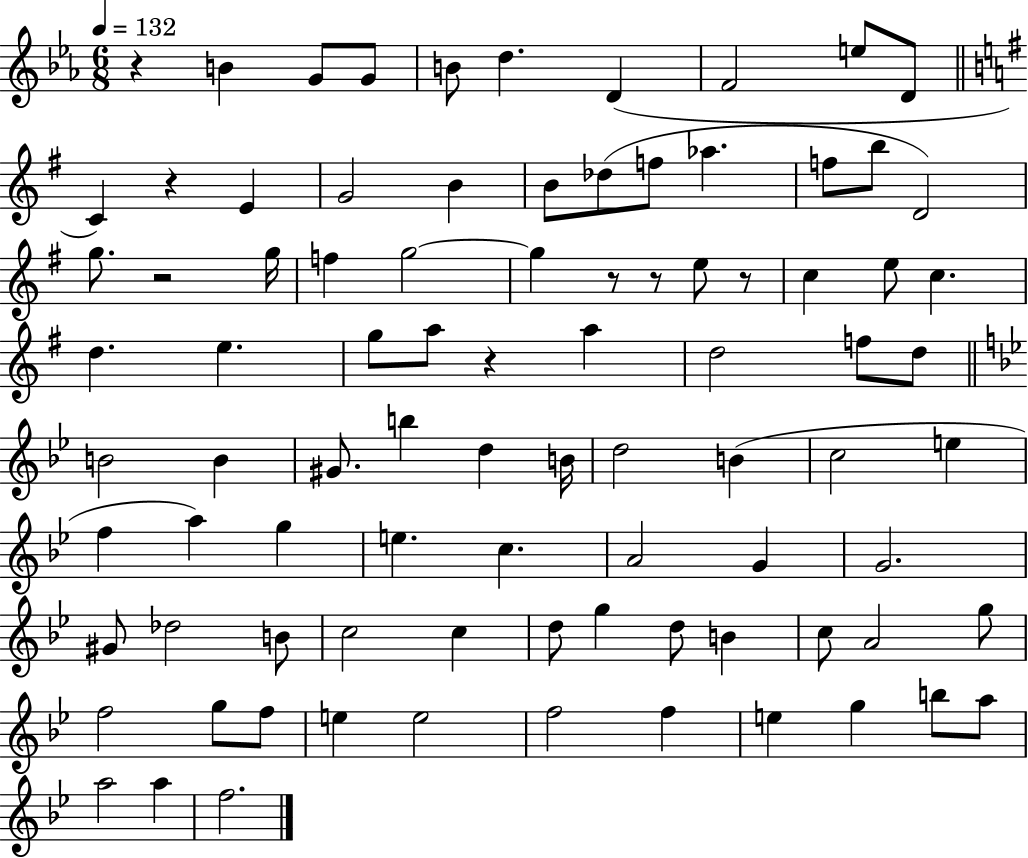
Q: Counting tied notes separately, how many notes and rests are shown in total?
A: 88